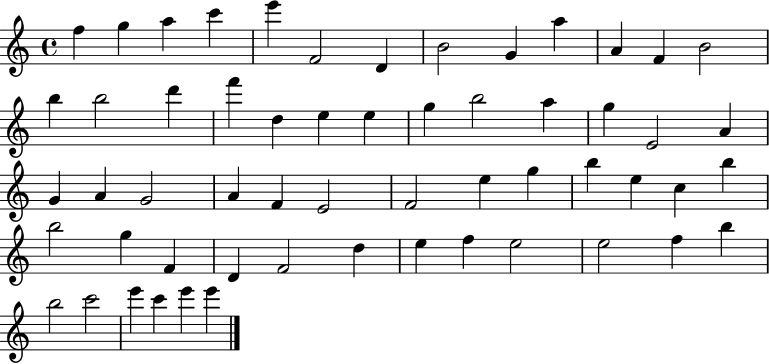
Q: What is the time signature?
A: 4/4